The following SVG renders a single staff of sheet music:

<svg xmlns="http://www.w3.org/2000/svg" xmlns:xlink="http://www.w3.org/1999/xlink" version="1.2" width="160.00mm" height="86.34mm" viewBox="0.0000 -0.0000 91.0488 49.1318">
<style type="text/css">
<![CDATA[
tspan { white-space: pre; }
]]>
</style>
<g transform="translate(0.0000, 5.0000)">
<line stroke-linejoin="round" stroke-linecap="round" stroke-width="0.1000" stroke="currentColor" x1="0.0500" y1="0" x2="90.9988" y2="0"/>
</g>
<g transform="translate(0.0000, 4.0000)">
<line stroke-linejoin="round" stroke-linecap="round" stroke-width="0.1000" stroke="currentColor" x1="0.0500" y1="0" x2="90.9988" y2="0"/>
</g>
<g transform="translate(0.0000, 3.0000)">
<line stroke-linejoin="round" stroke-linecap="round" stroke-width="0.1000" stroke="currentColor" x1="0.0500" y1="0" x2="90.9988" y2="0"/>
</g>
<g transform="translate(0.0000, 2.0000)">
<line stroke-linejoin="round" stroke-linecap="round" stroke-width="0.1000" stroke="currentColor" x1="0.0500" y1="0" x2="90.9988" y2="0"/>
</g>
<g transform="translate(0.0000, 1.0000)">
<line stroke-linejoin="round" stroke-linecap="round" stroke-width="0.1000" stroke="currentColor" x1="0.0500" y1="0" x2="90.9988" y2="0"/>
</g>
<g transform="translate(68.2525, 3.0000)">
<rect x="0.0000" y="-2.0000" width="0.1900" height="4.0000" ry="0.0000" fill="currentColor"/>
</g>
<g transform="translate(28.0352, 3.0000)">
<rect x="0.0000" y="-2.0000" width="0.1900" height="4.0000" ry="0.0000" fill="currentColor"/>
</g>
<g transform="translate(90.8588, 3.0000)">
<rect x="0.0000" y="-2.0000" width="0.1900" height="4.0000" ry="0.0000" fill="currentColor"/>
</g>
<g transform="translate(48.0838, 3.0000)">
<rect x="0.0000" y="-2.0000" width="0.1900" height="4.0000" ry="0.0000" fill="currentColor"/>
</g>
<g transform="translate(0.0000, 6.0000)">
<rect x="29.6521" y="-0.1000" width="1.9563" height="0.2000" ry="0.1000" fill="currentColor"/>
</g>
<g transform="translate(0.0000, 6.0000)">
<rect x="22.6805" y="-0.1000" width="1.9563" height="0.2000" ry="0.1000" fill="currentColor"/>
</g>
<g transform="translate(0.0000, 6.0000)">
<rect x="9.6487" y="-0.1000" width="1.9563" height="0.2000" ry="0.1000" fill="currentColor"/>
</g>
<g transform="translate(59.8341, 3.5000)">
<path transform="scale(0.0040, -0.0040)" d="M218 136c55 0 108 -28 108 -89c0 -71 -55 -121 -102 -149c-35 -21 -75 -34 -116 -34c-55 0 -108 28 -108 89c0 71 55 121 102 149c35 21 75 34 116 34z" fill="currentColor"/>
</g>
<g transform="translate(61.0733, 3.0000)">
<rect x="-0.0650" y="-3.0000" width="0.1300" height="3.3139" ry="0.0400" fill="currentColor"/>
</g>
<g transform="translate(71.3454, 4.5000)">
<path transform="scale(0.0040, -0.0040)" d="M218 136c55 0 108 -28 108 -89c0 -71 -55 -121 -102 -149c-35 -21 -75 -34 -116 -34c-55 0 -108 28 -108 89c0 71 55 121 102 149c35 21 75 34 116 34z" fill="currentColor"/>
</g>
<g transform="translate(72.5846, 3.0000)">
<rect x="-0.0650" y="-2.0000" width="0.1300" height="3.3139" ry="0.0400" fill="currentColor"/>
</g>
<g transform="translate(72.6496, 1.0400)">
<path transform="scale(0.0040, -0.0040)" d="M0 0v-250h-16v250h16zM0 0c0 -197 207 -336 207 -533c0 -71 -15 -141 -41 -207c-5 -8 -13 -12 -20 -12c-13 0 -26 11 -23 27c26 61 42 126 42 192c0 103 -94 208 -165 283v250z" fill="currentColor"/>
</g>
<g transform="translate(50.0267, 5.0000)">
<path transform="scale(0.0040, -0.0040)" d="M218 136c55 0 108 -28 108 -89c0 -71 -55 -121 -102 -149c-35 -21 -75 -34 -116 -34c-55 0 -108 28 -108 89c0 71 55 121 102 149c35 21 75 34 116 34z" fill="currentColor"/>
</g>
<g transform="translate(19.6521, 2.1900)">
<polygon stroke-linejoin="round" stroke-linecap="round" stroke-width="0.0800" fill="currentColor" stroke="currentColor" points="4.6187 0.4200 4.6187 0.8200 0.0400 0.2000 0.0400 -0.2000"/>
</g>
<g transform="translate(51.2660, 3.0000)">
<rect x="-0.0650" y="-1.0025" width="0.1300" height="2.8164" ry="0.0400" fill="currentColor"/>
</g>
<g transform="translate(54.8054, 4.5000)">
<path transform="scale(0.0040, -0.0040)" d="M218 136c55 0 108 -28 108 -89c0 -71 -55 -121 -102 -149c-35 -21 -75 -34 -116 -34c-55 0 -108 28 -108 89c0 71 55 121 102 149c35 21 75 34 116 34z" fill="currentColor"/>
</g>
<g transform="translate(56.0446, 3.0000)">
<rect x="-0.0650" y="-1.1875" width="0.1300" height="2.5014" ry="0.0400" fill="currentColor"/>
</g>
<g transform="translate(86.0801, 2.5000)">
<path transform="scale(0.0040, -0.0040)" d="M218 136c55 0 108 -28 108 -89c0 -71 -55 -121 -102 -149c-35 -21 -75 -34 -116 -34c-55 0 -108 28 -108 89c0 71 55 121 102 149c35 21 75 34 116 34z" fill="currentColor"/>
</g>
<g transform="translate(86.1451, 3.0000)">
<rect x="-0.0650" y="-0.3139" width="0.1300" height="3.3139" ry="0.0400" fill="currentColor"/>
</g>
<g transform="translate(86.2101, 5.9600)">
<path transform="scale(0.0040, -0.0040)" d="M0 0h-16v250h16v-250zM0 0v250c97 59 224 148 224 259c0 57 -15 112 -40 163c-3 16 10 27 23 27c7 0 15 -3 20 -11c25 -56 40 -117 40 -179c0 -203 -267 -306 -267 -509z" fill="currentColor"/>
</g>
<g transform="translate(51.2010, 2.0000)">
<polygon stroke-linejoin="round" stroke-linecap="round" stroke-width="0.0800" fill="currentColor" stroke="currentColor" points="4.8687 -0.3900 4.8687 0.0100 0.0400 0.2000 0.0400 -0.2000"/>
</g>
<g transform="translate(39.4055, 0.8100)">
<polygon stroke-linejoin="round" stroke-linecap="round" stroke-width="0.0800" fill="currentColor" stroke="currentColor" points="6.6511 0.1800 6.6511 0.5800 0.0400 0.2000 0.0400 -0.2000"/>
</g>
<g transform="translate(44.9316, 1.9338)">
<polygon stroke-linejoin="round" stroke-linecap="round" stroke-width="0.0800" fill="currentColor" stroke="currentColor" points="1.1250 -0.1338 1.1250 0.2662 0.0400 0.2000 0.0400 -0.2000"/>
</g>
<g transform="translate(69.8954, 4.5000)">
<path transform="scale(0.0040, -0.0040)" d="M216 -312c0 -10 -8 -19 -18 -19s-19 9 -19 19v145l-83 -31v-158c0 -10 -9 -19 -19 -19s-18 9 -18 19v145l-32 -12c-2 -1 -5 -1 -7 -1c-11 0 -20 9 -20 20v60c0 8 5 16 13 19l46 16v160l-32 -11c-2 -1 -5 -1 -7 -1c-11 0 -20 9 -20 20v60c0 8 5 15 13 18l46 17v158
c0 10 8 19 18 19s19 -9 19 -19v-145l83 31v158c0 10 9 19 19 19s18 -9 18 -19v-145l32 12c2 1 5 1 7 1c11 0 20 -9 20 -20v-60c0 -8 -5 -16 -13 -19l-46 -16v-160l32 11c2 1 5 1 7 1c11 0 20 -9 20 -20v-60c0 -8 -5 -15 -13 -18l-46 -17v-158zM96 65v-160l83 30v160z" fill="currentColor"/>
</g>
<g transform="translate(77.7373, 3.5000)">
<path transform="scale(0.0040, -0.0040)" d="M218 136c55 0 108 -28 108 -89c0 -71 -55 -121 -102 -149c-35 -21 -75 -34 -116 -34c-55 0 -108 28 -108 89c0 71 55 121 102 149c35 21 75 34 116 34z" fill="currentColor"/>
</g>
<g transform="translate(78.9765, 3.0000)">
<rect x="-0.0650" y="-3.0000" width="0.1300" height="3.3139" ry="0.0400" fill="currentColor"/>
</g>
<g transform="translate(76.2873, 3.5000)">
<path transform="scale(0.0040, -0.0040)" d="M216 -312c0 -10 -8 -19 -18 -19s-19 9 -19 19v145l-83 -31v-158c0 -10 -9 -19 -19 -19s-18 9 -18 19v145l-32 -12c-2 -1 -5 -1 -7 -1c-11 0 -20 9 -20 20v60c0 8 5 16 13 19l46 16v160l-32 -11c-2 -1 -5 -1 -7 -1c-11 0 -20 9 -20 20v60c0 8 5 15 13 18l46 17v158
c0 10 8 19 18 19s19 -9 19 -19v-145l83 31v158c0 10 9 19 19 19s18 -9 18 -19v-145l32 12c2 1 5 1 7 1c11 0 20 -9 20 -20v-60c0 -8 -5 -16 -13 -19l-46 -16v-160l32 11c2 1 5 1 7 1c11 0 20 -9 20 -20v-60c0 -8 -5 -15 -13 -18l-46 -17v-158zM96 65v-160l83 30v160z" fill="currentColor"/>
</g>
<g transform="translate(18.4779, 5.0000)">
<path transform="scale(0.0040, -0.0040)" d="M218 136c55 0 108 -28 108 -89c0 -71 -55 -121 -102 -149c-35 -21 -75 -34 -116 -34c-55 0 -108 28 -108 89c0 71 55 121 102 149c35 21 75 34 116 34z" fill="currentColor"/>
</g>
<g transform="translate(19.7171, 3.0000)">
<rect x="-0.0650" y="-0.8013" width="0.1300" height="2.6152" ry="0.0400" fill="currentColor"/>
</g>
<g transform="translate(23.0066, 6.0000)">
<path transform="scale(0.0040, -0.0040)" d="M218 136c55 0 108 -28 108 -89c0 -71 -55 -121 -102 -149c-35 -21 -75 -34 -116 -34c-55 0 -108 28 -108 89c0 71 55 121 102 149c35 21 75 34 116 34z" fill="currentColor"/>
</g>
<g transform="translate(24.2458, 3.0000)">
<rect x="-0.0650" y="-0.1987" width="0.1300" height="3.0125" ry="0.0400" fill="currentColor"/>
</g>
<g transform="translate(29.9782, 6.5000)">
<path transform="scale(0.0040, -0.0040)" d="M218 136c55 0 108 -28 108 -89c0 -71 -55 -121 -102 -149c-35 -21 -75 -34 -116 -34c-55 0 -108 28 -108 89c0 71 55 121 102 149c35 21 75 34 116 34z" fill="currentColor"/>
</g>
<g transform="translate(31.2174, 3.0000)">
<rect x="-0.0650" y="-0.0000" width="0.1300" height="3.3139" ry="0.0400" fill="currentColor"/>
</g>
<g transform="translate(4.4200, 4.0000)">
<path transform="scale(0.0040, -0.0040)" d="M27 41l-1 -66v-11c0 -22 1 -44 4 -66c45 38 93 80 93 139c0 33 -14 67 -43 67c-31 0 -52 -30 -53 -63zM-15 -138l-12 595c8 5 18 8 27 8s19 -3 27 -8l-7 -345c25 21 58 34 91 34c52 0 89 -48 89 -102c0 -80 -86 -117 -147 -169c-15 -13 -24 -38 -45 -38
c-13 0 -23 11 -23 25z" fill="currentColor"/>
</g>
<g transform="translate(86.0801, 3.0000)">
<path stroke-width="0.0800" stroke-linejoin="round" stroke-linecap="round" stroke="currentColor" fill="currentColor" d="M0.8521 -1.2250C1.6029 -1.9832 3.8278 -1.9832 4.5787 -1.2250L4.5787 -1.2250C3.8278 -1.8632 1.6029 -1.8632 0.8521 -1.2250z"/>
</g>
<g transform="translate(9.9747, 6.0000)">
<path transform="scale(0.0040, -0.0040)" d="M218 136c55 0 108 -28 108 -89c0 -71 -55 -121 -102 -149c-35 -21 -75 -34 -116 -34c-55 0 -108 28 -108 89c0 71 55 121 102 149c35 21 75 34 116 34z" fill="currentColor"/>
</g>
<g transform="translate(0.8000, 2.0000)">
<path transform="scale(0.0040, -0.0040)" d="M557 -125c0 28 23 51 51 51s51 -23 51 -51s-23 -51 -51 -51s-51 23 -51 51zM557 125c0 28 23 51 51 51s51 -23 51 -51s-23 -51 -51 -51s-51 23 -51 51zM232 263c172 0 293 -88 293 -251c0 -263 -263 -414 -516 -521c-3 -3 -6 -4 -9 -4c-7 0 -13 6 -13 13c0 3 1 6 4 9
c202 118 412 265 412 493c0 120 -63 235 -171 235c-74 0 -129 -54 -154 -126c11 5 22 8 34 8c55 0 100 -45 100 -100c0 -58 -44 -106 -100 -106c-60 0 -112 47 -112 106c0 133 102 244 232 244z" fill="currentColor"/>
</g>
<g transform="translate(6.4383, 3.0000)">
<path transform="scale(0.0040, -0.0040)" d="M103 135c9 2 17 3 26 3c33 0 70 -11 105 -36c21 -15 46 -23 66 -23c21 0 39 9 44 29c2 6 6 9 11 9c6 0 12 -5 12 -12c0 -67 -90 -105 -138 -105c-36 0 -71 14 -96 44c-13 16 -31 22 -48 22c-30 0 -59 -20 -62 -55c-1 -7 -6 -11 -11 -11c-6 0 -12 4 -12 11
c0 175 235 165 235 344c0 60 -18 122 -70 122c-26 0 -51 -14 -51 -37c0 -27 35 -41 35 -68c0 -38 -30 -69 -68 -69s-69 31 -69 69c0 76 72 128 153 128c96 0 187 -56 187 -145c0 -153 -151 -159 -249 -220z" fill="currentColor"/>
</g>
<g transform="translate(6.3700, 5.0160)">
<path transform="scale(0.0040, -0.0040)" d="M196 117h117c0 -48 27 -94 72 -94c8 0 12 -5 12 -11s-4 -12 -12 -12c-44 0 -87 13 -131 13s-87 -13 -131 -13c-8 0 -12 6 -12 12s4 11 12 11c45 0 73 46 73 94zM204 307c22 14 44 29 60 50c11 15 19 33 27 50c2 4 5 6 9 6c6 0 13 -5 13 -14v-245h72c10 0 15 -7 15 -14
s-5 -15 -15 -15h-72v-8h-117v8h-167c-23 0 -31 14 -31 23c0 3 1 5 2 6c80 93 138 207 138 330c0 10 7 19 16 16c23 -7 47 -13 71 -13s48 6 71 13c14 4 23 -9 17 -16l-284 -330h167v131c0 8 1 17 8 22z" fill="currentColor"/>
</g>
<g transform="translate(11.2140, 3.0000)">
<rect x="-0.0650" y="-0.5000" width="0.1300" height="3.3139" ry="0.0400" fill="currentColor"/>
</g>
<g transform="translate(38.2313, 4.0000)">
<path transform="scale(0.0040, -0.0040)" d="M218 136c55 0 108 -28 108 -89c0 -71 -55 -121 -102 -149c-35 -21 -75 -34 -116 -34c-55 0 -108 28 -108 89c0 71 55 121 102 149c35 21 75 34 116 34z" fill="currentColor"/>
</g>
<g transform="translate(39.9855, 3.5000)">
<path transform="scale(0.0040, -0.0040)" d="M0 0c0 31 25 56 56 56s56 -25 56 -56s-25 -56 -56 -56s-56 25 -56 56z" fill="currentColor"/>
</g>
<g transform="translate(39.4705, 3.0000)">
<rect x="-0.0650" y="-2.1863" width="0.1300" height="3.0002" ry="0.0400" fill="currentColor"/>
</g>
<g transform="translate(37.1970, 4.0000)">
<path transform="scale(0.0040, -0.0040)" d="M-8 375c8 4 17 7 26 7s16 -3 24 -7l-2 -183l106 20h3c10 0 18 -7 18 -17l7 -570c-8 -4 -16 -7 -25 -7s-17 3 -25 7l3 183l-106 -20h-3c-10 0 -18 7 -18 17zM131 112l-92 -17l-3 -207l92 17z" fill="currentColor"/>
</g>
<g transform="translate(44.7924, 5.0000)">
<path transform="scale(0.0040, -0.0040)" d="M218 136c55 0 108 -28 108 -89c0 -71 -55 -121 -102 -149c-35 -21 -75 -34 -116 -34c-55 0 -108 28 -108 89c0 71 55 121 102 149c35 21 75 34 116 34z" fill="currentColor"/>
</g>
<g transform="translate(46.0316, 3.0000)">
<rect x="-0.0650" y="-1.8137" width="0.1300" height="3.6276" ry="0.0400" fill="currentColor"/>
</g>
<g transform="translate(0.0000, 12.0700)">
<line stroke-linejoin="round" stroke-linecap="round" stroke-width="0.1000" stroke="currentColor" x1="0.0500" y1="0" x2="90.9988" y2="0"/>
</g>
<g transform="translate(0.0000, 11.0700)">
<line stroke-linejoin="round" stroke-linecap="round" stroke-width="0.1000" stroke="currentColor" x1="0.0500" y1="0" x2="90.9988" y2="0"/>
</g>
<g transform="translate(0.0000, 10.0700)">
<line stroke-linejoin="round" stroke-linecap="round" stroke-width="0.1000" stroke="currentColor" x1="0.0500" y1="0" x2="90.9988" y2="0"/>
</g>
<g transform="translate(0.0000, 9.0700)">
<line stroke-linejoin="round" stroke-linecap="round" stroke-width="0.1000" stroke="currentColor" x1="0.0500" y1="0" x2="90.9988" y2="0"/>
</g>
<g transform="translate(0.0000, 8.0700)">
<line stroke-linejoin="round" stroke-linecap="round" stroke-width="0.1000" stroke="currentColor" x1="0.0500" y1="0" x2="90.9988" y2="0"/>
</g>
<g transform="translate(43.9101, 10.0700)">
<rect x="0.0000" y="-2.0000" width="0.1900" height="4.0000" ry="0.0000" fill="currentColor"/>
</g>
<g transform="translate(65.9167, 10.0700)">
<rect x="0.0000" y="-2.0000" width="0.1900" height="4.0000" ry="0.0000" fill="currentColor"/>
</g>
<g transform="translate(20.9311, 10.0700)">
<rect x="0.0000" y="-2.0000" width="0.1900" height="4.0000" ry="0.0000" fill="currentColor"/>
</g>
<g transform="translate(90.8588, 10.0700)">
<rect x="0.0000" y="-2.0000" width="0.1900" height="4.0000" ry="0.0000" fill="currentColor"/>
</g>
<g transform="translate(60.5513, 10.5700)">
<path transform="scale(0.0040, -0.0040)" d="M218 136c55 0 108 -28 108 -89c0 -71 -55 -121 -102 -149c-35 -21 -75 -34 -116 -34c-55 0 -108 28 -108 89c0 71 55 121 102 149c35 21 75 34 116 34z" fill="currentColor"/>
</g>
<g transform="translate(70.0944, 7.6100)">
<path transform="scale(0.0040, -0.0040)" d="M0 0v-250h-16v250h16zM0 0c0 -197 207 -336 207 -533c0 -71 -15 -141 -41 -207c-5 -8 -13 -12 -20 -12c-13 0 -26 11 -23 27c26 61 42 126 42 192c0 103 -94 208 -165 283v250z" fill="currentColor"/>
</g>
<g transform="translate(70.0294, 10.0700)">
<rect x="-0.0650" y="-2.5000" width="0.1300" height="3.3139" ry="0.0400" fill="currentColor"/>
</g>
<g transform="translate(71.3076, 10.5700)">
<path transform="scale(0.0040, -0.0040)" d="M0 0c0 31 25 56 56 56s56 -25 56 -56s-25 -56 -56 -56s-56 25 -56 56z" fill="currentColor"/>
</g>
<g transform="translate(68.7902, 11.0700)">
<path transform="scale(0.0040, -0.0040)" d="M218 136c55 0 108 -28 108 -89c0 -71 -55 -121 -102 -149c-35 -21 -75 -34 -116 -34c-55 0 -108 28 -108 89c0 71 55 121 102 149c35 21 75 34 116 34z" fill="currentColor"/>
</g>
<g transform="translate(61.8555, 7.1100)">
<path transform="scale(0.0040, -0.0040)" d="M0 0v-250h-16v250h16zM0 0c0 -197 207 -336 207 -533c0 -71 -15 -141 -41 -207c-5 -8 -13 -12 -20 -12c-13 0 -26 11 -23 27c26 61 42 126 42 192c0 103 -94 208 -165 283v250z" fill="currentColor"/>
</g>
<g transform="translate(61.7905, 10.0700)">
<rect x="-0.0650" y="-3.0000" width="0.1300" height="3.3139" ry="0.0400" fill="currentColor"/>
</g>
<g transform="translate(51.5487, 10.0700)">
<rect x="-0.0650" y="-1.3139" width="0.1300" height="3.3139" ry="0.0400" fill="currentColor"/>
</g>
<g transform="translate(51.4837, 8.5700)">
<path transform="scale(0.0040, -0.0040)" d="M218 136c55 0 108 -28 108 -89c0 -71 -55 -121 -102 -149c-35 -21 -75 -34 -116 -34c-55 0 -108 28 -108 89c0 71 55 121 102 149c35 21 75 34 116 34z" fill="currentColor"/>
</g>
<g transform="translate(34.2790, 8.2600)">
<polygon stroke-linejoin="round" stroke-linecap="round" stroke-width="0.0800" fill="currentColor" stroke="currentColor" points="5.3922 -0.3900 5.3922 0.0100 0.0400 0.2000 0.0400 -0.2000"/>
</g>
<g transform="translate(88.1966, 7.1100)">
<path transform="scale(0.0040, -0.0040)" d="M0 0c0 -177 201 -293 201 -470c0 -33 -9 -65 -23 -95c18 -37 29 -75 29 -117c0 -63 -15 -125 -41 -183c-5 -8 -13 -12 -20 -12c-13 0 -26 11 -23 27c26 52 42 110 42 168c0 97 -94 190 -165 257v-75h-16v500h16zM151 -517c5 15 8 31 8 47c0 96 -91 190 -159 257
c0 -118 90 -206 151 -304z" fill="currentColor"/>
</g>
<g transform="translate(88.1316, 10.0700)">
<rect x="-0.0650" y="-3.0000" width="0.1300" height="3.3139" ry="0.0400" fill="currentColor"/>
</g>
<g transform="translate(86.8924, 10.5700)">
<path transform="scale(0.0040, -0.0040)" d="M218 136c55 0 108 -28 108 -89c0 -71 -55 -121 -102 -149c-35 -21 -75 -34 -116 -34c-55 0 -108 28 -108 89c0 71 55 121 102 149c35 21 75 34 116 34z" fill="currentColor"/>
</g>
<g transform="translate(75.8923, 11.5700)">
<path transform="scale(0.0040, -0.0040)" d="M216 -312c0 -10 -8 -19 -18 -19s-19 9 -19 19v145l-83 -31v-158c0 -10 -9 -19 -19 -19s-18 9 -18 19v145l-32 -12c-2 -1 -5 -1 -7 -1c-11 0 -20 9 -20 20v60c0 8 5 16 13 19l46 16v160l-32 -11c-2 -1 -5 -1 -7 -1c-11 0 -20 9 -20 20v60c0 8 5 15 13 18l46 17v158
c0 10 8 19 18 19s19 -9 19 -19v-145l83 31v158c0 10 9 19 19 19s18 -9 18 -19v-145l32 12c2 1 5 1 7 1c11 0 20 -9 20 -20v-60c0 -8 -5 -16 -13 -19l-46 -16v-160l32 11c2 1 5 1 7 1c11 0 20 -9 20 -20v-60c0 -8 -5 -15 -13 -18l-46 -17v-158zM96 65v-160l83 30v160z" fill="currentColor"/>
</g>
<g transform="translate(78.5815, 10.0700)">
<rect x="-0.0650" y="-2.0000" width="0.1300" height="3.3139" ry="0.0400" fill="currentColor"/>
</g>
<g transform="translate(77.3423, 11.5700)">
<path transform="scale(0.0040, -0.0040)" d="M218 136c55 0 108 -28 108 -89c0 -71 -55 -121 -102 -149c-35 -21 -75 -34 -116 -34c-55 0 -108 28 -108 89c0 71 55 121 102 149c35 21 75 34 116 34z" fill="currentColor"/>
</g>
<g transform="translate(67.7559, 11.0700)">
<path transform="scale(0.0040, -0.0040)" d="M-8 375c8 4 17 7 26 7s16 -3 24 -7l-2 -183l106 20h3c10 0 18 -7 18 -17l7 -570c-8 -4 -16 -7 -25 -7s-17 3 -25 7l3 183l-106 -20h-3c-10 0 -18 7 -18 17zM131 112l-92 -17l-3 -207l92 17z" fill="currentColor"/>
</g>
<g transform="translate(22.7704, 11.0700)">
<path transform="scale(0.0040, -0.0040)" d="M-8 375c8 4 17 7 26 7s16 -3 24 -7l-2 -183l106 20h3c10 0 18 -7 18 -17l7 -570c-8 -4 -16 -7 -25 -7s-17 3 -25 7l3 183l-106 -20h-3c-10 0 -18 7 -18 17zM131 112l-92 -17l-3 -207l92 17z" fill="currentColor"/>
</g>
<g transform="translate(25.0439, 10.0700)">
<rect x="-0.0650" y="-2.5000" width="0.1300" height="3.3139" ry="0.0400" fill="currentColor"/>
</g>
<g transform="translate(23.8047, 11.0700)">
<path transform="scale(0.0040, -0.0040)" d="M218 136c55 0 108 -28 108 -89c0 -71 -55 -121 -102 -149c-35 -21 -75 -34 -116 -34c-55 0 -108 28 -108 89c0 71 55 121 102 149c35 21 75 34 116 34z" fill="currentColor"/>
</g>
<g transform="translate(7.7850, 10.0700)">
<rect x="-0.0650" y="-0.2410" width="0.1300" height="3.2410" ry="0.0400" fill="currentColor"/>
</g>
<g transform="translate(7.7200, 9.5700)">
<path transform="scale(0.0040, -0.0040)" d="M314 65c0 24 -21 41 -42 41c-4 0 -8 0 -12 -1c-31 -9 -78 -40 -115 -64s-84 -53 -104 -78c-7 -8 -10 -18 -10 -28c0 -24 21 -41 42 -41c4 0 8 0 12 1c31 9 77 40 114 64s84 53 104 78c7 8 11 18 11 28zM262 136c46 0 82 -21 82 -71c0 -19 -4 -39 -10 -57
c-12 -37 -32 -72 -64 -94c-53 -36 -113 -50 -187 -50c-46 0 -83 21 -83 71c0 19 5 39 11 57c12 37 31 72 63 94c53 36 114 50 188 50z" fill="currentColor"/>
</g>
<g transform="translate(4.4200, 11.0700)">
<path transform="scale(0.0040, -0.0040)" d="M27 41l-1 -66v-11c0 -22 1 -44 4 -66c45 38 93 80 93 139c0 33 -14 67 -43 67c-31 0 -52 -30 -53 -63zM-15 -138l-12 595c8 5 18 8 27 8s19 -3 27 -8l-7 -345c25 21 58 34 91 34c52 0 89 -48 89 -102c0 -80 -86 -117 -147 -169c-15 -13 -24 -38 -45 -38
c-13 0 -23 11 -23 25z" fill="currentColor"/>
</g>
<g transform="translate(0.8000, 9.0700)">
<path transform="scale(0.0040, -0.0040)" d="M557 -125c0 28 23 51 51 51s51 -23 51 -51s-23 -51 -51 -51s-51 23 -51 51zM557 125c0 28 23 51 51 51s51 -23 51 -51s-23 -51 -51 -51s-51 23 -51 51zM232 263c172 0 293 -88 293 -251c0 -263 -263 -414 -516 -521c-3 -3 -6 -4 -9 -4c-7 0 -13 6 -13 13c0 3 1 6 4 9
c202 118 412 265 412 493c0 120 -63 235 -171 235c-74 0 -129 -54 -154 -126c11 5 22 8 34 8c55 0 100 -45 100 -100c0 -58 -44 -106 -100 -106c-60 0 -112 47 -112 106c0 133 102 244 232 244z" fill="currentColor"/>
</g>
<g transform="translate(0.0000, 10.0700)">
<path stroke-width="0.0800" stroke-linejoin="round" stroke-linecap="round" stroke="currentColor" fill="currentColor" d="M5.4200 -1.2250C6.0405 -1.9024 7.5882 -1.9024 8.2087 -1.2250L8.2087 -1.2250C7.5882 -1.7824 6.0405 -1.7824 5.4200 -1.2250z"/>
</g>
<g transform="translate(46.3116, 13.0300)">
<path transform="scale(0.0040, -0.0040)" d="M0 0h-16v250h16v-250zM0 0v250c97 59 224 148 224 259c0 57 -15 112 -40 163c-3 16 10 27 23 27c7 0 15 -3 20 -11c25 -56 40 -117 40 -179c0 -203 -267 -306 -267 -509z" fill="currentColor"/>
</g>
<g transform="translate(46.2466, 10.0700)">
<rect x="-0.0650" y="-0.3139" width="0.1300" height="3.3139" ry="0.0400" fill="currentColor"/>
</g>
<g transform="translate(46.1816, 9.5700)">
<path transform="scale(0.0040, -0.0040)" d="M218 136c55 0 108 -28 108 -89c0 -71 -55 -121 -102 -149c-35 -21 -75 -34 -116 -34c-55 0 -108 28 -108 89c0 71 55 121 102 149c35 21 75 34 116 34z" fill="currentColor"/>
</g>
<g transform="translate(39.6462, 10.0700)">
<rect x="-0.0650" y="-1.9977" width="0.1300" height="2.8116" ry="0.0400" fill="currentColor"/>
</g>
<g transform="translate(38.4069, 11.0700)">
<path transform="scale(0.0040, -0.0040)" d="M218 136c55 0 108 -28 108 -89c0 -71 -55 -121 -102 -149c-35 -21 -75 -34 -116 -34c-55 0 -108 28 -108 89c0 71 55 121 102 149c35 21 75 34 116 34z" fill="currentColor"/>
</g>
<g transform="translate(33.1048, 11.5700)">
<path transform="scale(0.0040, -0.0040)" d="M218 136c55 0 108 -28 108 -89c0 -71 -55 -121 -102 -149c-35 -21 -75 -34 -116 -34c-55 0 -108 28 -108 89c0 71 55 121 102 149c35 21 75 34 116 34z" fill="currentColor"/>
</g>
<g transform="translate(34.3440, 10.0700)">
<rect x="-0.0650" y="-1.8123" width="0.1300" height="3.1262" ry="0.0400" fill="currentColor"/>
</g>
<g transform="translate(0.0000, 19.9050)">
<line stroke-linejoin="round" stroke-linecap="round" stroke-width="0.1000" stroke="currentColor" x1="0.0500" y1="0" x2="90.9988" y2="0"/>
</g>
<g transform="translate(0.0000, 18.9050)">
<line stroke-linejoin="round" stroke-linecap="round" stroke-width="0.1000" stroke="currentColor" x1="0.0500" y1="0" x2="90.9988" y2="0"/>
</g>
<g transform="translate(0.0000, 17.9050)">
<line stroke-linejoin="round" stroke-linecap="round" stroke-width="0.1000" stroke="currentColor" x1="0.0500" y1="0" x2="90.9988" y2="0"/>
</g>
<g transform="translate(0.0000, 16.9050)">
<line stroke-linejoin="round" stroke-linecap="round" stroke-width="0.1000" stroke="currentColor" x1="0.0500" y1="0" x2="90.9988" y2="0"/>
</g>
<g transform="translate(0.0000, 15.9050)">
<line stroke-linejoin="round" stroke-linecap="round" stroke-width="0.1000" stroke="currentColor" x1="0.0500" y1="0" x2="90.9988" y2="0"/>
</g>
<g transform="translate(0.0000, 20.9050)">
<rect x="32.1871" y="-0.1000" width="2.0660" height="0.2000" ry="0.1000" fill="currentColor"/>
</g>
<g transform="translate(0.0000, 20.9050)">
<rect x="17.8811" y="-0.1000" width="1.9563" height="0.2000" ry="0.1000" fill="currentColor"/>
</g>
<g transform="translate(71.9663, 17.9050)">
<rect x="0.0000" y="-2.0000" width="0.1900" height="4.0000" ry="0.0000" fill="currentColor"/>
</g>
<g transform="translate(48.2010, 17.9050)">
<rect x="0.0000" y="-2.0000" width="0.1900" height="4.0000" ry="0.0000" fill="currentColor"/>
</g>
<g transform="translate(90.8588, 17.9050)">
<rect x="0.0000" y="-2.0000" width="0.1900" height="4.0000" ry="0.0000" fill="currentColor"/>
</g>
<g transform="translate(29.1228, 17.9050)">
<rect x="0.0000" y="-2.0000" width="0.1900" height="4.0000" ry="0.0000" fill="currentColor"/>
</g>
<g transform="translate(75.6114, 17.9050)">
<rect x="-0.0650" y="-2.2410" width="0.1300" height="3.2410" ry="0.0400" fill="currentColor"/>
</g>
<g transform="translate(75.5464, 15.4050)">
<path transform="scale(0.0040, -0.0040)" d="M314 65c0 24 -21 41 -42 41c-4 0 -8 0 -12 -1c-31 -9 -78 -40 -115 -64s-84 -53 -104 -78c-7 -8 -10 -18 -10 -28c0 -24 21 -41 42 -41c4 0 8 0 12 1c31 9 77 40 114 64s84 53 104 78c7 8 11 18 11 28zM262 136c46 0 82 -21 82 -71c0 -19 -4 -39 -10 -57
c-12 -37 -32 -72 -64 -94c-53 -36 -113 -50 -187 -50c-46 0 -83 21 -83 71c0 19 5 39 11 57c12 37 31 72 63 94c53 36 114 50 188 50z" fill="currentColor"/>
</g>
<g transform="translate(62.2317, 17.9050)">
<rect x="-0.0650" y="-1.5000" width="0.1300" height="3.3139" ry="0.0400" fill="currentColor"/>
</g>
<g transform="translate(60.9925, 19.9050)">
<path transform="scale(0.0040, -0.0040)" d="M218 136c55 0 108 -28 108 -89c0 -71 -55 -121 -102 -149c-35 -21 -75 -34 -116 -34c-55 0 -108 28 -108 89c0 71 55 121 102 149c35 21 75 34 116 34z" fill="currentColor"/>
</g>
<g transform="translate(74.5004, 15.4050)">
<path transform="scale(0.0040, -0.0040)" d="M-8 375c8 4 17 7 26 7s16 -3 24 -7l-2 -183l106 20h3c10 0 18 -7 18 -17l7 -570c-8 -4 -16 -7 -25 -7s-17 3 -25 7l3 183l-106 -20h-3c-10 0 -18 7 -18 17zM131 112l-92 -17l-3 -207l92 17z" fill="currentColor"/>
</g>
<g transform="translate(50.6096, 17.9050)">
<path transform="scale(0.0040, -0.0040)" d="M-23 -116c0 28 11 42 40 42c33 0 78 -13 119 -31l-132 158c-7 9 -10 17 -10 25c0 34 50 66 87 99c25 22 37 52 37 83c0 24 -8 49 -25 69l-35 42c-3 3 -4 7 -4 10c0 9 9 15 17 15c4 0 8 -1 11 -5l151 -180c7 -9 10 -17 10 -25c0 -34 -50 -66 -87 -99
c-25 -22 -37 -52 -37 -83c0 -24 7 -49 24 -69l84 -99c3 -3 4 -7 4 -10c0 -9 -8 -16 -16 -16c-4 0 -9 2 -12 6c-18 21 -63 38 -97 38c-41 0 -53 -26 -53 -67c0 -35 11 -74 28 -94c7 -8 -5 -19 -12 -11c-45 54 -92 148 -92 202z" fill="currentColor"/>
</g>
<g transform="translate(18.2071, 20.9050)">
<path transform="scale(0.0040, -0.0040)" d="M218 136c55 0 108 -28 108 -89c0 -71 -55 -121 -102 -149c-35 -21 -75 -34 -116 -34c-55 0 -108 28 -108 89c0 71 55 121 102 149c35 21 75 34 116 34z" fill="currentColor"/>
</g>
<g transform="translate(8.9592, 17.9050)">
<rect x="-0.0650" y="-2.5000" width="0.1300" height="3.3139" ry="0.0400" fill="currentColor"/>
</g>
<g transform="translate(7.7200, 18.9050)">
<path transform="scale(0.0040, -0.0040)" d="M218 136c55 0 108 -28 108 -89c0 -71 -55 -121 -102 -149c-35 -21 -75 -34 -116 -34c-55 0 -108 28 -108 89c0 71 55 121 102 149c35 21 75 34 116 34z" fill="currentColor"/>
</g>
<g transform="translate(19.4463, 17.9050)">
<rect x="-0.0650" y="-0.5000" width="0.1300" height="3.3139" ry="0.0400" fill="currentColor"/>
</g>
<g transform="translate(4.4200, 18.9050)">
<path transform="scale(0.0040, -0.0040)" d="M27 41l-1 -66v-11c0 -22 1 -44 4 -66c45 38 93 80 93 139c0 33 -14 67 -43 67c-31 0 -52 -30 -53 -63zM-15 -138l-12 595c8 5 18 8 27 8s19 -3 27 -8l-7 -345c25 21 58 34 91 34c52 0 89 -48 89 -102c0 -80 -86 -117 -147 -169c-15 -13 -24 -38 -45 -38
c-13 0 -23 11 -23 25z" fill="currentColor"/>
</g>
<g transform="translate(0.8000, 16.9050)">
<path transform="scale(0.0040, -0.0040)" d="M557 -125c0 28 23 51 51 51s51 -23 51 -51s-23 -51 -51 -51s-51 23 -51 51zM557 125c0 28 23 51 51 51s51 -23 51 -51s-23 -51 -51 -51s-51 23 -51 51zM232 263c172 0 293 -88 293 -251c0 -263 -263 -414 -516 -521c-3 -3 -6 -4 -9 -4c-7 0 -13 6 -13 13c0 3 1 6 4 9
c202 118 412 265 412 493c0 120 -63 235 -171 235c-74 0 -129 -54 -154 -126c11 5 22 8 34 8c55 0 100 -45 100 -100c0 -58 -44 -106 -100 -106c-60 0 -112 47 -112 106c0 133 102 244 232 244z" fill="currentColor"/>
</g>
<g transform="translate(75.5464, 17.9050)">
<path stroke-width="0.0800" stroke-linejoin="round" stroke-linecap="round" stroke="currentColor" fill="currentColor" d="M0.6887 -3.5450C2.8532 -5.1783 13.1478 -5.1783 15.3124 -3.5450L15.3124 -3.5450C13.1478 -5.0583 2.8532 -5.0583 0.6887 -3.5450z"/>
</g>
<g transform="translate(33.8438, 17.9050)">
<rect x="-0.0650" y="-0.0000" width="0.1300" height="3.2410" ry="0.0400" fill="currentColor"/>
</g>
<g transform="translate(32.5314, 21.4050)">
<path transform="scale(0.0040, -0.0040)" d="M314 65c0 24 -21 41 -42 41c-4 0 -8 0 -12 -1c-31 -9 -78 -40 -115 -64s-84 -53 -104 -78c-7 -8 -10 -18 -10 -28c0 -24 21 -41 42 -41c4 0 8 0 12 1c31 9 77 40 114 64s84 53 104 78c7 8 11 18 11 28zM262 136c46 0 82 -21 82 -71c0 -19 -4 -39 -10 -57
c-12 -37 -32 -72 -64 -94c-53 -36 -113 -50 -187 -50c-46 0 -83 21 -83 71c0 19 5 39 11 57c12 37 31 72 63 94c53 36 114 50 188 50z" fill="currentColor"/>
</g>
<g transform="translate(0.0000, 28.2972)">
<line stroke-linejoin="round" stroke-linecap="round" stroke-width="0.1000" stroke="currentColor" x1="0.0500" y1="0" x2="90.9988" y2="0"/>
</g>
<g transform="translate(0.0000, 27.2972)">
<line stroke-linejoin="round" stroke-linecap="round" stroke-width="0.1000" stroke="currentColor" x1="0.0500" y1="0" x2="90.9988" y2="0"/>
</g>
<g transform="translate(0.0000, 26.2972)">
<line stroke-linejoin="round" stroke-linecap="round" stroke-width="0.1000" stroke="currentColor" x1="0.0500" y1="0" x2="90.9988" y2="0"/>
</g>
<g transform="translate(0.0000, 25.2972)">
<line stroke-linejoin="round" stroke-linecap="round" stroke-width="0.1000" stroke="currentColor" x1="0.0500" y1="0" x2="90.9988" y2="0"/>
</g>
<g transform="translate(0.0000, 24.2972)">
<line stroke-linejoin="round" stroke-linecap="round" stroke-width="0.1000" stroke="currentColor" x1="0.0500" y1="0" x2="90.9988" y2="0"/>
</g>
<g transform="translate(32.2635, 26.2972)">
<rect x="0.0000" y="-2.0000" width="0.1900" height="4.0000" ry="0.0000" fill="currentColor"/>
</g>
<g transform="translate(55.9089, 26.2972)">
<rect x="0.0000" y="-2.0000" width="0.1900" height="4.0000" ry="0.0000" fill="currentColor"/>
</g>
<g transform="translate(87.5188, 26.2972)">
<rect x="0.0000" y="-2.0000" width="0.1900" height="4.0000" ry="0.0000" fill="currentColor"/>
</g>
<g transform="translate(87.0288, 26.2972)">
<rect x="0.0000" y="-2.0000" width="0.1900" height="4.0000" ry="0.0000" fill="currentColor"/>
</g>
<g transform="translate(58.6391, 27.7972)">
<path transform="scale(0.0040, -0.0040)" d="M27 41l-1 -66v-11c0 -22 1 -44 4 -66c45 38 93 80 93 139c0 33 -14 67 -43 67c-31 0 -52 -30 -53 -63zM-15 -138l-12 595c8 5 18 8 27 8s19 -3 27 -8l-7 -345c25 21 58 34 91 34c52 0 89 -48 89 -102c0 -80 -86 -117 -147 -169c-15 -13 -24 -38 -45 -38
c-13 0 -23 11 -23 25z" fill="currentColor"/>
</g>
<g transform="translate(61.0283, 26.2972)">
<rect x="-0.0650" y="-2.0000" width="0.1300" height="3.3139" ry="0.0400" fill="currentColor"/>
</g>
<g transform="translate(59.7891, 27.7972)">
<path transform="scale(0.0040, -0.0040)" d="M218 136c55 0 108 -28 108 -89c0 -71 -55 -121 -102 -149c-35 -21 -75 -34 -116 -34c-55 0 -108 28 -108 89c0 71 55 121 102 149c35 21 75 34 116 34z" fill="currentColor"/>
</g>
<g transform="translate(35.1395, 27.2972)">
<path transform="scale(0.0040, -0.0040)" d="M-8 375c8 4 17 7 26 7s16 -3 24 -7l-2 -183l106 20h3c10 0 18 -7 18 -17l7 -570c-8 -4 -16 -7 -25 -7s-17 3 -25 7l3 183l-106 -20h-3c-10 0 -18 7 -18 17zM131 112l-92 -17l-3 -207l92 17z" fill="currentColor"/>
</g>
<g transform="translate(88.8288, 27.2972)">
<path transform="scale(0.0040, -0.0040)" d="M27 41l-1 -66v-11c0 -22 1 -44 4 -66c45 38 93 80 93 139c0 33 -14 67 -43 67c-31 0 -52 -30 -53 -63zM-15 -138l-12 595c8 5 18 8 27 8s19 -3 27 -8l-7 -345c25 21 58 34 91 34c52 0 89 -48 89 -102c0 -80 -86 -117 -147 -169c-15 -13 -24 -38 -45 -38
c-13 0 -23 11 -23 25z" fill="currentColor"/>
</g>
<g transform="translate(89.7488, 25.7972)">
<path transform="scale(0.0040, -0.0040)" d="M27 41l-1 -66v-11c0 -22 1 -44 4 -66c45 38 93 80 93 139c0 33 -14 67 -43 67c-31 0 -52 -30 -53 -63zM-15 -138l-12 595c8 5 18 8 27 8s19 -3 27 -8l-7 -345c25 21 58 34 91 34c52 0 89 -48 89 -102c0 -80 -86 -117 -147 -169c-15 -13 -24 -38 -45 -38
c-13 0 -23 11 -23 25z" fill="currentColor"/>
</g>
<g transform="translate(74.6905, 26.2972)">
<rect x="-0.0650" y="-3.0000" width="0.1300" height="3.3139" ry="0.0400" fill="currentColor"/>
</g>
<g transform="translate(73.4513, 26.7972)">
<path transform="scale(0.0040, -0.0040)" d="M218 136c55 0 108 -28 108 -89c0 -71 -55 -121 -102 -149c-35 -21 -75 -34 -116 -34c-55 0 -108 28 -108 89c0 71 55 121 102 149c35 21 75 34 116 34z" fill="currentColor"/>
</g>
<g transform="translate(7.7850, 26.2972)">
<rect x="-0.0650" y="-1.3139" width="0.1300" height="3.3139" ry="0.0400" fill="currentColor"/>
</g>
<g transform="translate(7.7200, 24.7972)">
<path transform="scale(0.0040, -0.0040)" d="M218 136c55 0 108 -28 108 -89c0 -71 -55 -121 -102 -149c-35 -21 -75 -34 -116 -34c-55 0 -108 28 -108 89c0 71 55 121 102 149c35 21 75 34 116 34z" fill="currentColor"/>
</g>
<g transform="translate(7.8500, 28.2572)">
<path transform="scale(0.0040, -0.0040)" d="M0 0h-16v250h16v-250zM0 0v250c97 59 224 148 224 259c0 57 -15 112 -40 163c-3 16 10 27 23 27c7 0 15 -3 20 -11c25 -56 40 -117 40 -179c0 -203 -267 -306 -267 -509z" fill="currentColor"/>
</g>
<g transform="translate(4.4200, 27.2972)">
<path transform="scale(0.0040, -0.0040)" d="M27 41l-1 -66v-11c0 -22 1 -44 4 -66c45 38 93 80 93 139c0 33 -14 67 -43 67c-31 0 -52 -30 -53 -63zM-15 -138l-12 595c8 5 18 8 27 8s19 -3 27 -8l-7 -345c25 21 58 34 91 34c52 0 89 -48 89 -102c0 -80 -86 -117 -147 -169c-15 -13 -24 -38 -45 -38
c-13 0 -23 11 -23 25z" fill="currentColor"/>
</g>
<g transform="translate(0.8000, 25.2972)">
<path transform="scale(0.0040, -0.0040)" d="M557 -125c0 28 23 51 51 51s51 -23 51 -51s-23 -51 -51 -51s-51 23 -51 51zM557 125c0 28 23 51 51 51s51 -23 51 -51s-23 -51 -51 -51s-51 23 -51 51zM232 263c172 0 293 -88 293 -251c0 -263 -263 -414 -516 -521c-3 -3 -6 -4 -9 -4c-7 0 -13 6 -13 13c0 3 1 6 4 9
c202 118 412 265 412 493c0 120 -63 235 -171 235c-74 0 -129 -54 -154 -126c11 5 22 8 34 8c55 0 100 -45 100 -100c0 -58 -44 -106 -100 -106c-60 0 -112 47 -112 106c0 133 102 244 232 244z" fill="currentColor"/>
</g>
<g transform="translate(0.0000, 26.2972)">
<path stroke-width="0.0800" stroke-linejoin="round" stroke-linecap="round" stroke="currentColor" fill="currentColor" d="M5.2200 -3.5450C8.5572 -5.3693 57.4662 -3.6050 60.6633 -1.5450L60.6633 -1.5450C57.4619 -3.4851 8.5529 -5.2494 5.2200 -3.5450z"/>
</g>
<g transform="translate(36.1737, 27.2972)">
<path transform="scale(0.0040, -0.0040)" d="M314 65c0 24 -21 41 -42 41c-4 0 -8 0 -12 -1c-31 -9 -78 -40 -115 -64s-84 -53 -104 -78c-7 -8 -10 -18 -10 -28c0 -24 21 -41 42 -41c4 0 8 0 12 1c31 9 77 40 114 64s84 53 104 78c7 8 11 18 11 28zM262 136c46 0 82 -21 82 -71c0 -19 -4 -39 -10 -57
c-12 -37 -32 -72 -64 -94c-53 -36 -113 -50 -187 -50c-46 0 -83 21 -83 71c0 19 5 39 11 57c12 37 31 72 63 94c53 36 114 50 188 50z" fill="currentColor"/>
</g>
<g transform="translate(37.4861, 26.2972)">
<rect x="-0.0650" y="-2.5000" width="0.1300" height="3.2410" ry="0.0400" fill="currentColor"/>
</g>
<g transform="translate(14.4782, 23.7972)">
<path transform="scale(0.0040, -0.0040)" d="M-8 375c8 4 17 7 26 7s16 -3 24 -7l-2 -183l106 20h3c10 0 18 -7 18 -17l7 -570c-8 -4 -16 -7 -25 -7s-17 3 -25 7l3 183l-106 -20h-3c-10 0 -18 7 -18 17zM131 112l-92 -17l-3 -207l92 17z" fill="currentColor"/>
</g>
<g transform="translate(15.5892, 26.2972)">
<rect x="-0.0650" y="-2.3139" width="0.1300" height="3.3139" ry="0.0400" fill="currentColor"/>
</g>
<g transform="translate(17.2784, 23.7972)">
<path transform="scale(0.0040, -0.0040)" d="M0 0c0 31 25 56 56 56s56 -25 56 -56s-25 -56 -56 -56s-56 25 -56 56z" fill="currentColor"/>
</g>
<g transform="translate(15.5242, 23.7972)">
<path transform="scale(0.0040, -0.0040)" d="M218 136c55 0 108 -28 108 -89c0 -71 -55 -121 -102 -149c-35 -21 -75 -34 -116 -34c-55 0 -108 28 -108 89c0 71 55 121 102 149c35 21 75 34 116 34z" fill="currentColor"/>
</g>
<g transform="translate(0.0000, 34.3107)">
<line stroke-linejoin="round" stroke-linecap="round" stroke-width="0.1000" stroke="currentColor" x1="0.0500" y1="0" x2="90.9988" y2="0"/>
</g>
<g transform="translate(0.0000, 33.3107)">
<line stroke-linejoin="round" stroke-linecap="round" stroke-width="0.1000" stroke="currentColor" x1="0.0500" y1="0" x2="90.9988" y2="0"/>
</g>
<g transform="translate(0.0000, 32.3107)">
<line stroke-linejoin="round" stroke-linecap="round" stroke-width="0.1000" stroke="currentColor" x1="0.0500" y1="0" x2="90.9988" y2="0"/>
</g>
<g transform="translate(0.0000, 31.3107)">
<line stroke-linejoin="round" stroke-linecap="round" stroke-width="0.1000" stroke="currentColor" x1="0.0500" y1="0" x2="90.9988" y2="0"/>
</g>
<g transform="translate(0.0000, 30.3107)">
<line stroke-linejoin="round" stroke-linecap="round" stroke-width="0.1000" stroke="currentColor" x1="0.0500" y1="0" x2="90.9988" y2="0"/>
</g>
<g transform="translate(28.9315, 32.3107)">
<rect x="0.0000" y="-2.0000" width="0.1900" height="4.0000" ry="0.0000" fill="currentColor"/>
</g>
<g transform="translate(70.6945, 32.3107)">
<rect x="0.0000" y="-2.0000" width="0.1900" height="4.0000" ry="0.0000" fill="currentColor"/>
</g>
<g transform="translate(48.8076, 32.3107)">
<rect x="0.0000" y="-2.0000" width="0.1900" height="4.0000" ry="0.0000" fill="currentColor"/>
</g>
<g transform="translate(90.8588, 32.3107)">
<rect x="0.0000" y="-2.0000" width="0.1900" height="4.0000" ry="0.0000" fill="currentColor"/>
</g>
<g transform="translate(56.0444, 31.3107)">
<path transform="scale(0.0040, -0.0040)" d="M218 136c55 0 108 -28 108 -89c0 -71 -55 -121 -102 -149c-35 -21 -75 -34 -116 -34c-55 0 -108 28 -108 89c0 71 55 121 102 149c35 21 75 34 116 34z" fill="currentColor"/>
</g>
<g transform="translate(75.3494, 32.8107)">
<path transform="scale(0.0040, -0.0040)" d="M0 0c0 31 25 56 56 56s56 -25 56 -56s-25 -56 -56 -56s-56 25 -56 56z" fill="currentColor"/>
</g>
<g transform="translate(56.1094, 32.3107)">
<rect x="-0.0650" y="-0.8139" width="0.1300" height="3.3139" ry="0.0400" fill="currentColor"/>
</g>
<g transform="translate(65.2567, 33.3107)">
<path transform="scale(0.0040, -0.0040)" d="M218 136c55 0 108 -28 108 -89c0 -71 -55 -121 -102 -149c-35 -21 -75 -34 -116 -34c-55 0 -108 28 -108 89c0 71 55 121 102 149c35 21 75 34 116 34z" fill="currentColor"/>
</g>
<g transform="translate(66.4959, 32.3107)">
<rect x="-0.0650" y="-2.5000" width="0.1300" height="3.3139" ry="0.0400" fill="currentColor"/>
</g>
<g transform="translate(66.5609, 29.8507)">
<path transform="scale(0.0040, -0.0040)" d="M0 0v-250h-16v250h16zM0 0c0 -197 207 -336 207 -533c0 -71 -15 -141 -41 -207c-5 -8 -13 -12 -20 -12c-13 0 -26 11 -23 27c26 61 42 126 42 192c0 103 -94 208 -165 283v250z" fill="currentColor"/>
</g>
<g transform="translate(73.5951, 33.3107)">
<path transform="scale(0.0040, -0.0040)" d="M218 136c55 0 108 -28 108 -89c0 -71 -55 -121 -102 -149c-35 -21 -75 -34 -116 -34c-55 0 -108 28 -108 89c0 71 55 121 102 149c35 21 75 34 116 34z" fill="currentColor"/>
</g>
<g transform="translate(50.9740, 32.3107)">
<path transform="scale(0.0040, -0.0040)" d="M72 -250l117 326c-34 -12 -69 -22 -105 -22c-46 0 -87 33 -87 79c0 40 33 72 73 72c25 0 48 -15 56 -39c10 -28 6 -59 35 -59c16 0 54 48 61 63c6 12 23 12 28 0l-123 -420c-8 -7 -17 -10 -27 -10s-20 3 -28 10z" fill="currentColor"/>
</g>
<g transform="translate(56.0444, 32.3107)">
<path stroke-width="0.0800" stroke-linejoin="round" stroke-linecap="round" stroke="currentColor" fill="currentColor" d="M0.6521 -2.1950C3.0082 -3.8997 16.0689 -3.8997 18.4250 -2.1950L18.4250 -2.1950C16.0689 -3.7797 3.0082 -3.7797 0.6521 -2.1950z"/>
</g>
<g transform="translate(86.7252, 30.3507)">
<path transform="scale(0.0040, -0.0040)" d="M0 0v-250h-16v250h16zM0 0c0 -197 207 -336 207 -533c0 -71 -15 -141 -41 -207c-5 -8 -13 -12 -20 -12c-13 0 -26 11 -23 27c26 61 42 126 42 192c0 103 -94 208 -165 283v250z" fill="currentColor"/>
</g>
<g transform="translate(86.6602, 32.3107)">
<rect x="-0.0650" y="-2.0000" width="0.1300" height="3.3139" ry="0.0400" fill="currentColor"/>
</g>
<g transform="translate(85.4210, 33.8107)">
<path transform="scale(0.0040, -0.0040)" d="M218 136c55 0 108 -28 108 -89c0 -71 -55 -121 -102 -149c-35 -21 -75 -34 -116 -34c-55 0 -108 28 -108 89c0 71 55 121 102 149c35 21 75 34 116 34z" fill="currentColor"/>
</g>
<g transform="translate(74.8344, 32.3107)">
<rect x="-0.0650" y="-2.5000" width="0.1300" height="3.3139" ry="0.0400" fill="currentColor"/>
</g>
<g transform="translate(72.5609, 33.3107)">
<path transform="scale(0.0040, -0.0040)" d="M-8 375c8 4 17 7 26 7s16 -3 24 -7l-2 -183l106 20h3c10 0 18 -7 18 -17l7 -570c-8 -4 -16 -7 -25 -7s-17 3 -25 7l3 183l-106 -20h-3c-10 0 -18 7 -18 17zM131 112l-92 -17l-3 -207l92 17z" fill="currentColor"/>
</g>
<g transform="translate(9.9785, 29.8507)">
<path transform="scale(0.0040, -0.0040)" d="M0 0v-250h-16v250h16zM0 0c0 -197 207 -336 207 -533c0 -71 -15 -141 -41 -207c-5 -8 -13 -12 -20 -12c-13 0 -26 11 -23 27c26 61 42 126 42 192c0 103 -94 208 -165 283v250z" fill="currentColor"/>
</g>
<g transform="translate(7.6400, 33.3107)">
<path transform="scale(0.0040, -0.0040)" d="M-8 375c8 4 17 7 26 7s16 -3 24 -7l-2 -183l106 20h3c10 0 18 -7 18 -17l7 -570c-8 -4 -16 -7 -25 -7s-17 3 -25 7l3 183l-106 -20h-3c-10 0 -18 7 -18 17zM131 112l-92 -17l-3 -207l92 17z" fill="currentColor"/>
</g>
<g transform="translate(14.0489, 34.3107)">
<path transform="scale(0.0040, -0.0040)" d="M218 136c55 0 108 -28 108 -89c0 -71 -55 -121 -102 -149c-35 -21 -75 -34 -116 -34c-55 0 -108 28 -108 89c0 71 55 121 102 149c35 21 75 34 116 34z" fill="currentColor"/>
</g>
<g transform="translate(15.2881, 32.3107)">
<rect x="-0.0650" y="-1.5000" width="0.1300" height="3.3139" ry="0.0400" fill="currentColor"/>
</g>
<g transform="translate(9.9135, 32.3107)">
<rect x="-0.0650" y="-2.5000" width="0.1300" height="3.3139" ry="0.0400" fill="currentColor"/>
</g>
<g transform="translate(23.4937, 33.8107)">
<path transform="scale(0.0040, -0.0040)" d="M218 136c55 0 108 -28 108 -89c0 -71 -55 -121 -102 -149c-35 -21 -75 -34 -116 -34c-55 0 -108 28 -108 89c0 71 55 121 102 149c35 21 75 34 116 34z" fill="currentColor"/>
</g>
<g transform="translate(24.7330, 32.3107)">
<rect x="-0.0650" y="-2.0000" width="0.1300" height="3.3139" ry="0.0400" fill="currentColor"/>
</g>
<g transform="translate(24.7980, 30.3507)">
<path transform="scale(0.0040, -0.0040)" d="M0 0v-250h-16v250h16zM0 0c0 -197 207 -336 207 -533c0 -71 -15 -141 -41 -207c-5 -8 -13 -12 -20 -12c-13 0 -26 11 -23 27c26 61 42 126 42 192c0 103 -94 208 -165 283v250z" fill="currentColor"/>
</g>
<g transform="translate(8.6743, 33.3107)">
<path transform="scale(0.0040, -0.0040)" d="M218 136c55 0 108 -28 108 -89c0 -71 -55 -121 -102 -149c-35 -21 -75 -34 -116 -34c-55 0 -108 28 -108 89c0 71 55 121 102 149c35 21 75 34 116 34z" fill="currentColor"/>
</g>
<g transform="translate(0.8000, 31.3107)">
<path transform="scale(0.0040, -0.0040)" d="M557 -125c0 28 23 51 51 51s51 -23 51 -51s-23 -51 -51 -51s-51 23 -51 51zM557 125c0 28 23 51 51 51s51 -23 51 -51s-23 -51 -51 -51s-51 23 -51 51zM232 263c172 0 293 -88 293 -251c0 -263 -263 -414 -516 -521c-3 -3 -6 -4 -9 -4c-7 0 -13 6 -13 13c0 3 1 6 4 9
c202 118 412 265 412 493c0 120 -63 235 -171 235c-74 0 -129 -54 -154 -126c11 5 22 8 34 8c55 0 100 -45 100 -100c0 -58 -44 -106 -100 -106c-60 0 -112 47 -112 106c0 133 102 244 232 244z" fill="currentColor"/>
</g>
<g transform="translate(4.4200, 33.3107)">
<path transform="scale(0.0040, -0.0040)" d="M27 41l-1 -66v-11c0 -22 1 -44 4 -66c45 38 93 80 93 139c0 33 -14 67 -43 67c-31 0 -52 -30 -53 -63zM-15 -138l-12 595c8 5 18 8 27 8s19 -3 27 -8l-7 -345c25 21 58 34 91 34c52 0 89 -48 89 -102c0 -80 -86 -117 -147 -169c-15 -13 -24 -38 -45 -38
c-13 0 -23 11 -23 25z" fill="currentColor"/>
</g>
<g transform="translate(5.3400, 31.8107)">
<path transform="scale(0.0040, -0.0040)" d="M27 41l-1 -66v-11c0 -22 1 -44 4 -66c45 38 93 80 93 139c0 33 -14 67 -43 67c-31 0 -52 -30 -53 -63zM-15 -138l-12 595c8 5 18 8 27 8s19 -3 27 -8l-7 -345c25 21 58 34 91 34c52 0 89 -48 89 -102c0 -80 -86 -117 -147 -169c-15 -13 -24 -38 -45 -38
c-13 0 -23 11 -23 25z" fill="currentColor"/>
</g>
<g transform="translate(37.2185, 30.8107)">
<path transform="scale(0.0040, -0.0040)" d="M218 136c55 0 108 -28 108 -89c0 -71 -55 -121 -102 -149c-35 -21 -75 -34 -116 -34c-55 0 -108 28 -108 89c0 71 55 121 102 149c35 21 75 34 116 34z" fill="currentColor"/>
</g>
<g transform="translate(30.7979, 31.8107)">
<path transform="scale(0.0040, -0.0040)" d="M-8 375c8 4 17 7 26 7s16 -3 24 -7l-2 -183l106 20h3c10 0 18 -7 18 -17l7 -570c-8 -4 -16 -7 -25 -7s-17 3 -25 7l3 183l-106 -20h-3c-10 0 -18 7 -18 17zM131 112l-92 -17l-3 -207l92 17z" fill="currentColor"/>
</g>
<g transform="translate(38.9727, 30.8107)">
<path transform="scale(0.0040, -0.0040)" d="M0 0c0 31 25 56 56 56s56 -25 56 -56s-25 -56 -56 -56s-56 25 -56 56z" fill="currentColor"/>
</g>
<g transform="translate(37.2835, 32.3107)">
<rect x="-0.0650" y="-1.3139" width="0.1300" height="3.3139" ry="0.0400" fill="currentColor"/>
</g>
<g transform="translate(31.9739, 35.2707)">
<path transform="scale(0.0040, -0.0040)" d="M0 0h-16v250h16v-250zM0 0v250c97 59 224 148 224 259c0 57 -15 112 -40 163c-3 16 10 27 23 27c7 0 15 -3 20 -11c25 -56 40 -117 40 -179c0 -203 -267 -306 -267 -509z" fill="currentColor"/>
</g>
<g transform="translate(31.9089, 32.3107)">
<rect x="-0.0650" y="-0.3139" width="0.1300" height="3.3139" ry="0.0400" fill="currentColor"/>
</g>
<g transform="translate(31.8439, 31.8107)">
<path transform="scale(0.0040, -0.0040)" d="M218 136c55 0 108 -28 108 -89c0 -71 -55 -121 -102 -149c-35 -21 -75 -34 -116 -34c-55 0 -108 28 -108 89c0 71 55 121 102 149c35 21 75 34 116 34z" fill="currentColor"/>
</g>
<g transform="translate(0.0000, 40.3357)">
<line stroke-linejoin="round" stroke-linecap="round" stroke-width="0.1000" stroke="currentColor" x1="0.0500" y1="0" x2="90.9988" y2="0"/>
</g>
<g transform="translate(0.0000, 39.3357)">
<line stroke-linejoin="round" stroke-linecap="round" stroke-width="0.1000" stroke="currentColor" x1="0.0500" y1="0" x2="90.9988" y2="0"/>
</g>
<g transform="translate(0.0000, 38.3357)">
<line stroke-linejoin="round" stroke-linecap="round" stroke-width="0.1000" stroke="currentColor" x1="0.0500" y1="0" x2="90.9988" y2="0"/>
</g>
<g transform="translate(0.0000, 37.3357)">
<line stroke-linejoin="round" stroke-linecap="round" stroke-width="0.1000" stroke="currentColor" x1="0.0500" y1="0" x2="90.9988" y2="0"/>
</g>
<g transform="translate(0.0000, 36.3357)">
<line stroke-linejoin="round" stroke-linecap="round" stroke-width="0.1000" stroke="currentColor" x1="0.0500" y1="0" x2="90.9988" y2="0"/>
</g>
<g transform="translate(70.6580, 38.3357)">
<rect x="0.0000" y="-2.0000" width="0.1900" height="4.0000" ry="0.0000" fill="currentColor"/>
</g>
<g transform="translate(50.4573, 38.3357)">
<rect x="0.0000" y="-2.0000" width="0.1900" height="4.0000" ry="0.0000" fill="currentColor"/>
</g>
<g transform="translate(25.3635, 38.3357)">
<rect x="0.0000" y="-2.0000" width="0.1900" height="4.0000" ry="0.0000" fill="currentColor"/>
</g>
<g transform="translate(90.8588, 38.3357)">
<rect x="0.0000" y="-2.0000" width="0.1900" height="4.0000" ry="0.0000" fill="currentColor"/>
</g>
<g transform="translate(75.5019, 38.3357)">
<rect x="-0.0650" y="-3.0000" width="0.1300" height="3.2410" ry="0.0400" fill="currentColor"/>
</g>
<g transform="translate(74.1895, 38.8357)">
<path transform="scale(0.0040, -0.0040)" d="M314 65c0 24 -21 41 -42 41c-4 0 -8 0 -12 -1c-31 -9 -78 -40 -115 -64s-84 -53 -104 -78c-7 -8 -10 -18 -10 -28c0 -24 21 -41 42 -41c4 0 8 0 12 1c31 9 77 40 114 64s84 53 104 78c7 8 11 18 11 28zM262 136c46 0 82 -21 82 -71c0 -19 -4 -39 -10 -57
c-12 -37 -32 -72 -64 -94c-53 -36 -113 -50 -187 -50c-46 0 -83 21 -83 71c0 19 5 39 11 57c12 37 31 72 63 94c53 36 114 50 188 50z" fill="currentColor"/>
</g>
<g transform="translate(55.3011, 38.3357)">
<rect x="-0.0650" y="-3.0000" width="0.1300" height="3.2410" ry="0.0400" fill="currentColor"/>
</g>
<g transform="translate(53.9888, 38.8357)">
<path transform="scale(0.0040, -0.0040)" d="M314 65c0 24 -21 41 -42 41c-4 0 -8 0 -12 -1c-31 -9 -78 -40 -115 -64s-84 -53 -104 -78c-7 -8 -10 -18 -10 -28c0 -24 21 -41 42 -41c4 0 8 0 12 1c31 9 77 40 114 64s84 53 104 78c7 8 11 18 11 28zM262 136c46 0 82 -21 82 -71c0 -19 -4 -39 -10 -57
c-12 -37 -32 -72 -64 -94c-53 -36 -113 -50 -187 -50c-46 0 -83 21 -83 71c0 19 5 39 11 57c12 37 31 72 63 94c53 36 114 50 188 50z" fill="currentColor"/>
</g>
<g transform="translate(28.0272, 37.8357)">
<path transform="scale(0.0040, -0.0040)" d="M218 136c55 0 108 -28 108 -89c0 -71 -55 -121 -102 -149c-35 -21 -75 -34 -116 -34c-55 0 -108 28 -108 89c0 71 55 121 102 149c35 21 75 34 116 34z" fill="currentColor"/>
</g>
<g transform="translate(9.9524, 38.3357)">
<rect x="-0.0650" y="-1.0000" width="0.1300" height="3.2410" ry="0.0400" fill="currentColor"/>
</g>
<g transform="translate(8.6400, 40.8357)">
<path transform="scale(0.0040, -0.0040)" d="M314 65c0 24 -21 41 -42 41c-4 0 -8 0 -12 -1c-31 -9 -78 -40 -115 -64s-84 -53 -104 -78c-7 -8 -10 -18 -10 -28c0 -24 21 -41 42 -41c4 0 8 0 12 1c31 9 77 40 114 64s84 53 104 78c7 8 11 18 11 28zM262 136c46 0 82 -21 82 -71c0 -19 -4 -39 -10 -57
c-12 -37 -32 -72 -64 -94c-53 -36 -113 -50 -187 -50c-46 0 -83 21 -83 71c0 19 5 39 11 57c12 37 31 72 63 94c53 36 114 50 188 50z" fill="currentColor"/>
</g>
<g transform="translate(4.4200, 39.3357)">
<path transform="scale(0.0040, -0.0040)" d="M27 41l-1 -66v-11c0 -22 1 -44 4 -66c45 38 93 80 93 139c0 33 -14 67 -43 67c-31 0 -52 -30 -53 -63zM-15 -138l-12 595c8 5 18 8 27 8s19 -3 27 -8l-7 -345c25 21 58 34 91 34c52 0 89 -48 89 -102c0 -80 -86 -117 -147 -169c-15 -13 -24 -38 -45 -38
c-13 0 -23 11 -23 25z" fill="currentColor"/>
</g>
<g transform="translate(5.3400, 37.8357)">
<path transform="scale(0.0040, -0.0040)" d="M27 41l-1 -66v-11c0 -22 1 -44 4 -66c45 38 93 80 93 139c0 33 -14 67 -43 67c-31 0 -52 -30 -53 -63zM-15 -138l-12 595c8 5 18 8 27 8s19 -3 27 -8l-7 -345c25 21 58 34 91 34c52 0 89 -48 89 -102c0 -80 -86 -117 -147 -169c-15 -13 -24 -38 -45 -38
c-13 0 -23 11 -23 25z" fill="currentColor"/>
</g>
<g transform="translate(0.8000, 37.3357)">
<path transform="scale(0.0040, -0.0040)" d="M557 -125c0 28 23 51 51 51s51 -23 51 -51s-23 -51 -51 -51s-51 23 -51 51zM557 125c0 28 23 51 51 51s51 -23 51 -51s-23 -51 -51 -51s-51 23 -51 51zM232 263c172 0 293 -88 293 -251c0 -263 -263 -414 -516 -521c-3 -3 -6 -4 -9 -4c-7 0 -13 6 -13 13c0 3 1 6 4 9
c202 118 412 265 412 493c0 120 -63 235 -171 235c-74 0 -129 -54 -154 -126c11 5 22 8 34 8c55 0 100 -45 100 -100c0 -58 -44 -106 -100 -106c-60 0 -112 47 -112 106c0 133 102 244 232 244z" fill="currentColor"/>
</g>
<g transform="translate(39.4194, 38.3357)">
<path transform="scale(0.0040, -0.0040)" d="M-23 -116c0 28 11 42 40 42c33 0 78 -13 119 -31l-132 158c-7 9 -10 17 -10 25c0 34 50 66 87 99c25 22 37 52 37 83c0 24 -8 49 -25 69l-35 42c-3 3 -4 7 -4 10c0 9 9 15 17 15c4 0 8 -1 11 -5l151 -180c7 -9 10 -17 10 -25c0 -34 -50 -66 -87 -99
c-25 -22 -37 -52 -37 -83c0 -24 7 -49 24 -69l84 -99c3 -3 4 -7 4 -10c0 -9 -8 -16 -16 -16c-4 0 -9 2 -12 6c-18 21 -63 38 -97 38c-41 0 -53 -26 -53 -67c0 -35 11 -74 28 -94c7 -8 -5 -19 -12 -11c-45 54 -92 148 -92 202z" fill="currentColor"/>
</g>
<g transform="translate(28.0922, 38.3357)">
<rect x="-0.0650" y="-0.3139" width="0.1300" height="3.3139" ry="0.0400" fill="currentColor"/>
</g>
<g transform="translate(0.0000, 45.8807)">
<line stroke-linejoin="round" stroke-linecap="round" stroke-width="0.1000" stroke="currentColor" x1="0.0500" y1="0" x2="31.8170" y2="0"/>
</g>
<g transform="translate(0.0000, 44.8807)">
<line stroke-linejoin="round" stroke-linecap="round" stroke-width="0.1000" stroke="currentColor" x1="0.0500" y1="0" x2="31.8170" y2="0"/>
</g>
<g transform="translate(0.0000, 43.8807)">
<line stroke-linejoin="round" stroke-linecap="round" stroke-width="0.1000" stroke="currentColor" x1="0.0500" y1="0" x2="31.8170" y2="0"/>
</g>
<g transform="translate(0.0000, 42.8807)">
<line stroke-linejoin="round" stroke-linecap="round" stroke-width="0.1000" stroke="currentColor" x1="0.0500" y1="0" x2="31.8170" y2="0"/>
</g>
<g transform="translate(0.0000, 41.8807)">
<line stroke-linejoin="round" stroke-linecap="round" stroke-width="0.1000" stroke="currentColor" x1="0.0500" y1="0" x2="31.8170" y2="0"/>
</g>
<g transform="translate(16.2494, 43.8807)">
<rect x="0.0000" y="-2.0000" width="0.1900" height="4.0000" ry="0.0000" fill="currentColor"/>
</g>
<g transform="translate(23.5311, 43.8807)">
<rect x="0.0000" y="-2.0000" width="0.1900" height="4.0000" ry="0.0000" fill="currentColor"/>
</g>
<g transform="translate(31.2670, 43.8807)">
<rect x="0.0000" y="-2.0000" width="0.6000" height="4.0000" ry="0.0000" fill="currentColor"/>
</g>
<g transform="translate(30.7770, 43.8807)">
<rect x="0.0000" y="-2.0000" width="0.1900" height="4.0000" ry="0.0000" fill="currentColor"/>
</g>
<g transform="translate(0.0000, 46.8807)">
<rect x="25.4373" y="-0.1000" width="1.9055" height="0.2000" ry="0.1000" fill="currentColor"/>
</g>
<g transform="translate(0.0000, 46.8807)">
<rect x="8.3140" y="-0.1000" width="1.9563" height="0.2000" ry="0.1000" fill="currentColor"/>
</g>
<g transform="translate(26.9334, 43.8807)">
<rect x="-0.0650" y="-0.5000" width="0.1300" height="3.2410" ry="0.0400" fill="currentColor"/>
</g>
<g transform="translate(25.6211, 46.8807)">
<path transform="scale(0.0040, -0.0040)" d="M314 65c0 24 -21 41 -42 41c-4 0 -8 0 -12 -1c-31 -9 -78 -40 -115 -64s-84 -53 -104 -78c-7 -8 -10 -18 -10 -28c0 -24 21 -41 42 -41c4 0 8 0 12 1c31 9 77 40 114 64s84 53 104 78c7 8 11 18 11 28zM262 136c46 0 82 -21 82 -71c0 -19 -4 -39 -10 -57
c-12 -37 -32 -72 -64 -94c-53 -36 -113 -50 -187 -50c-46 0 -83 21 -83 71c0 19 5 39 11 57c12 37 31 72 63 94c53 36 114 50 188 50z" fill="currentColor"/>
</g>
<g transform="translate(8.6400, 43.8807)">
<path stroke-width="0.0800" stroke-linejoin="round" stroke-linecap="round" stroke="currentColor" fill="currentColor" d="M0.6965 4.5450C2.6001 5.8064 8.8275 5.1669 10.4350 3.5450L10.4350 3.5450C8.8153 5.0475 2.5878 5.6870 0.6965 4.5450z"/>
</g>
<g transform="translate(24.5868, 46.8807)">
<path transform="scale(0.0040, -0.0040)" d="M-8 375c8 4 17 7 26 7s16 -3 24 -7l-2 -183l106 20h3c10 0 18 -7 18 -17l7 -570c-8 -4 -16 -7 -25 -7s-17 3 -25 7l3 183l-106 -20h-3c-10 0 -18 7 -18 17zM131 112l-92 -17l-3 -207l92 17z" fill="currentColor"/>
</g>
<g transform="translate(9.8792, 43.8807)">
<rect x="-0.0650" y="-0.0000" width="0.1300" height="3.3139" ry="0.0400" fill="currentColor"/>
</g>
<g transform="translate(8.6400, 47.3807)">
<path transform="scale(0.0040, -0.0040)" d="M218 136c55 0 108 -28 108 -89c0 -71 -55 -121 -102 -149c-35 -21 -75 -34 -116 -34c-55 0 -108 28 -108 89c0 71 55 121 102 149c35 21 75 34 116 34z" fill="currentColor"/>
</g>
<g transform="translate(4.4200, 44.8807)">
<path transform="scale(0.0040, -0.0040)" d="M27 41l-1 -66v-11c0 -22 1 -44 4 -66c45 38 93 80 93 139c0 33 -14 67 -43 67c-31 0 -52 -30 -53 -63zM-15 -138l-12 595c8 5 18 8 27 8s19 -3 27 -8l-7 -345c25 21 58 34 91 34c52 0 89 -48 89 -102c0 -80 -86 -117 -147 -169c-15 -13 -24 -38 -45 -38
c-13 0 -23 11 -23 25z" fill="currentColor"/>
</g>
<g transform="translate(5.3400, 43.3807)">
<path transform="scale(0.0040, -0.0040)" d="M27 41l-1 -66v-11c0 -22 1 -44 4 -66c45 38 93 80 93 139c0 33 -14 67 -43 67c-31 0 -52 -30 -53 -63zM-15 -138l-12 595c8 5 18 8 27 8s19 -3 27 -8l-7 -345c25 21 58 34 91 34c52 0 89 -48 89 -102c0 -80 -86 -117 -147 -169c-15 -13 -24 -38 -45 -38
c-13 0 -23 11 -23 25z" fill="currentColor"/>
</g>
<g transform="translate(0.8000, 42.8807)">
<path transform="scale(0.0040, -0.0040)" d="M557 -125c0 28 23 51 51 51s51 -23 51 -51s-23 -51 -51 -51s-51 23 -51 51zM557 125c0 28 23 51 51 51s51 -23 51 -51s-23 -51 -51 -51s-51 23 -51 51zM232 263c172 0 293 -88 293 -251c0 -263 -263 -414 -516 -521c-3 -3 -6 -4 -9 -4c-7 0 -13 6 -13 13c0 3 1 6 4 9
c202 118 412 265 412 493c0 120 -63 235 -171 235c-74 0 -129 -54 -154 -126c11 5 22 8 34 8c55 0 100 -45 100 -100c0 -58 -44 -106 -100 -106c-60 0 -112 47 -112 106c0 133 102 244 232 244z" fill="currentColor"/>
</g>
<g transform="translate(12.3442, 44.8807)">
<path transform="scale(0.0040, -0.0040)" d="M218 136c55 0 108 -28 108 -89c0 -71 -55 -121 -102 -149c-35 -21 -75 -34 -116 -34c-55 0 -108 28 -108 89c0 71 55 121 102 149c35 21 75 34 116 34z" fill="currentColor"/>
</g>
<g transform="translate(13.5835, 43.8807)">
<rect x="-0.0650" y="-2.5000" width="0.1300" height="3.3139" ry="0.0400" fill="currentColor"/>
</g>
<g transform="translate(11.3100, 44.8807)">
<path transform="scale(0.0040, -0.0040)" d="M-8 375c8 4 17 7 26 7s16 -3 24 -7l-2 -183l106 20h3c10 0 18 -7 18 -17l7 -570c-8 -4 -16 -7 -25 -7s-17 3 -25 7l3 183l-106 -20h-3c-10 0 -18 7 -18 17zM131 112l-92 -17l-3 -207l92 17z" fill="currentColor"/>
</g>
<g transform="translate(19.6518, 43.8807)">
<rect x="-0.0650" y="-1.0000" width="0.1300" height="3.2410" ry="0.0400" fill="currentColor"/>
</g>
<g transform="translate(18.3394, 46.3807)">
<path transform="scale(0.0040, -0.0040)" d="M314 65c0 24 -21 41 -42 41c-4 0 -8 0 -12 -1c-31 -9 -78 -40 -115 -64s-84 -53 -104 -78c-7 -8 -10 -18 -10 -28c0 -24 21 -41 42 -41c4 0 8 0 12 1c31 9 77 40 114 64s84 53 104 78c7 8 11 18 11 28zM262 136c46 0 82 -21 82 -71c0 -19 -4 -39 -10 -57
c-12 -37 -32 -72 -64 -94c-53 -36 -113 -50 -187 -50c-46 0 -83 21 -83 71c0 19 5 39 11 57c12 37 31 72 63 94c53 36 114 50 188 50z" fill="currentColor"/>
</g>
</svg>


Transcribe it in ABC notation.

X:1
T:
M:2/4
L:1/8
K:F clef=bass
E,,2 G,, E,, | D,,2 =B,,3/2 G,,/2 | G,, A,, C,2 | ^A,, ^C,2 E,- |
E,4 | =B,,2 A,, =B,, | E, G,2 C, | =B,,3/2 ^A,,2 C,/2 |
B,,2 E,,2 | D,,4 | z2 G,,2 | (=B,4 |
G, =B,3 | =B,,4 | _A,,2) C,2 ||
K:Gm clef=bass
=B,, G,,2 A,, | =E, G,3 | z (F,2 B,, | =B,,3) A,, |
F,,4 | E,2 z2 | C,4 | C,4 |
(D,,2 =B,,2 | F,,4) | =E,,4 |]